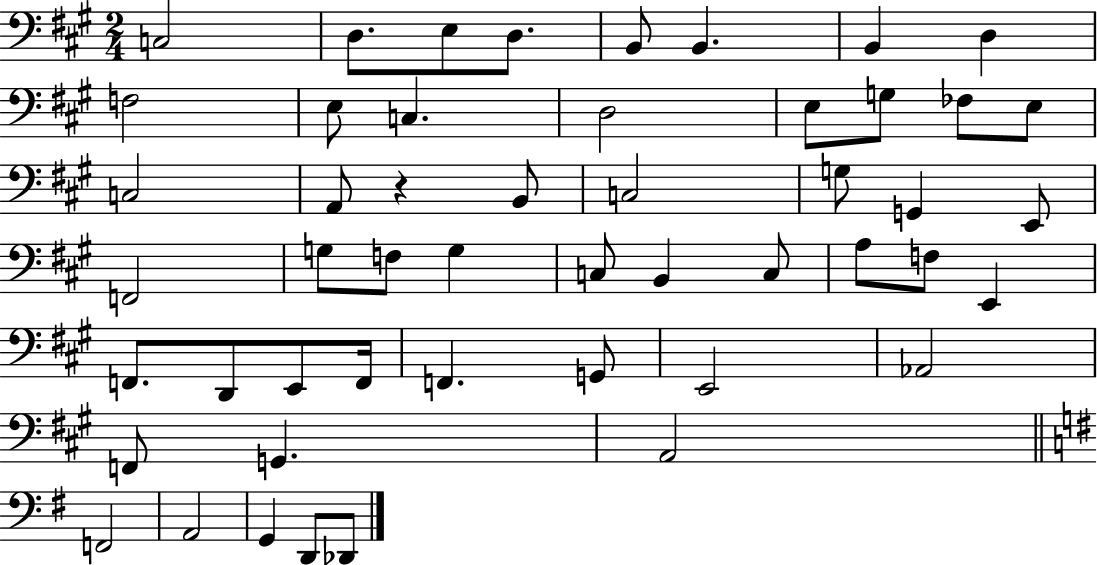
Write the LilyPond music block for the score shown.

{
  \clef bass
  \numericTimeSignature
  \time 2/4
  \key a \major
  c2 | d8. e8 d8. | b,8 b,4. | b,4 d4 | \break f2 | e8 c4. | d2 | e8 g8 fes8 e8 | \break c2 | a,8 r4 b,8 | c2 | g8 g,4 e,8 | \break f,2 | g8 f8 g4 | c8 b,4 c8 | a8 f8 e,4 | \break f,8. d,8 e,8 f,16 | f,4. g,8 | e,2 | aes,2 | \break f,8 g,4. | a,2 | \bar "||" \break \key e \minor f,2 | a,2 | g,4 d,8 des,8 | \bar "|."
}